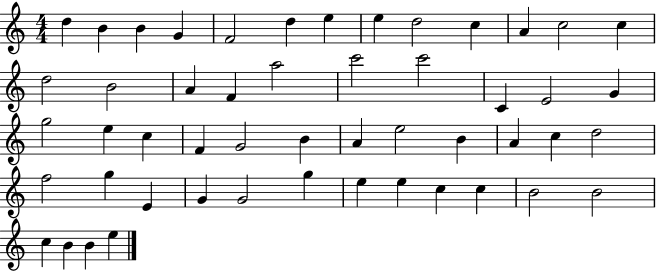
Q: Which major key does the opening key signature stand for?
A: C major